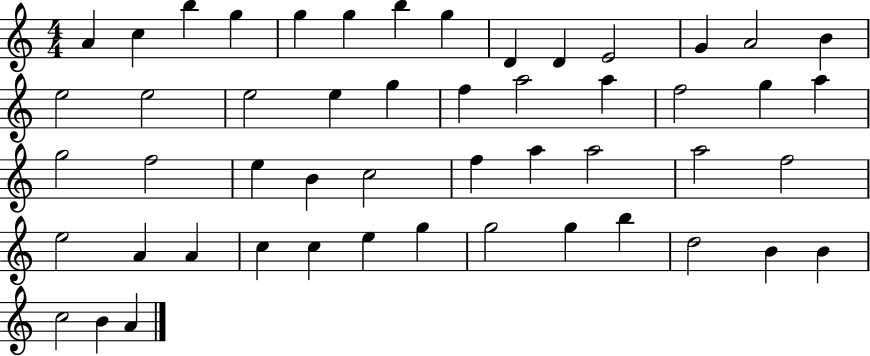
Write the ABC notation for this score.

X:1
T:
M:4/4
L:1/8
K:C
A2 c2 b2 g2 | g2 g2 b2 g2 | D2 D2 E4 | G2 A4 B2 |
e4 e4 | e4 e2 g2 | f2 a4 a2 | f4 g2 a2 |
g4 f4 | e2 B2 c4 | f2 a2 a4 | a4 f4 |
e4 A2 A2 | c2 c2 e2 g2 | g4 g2 b2 | d4 B2 B2 |
c4 B2 A2 |]